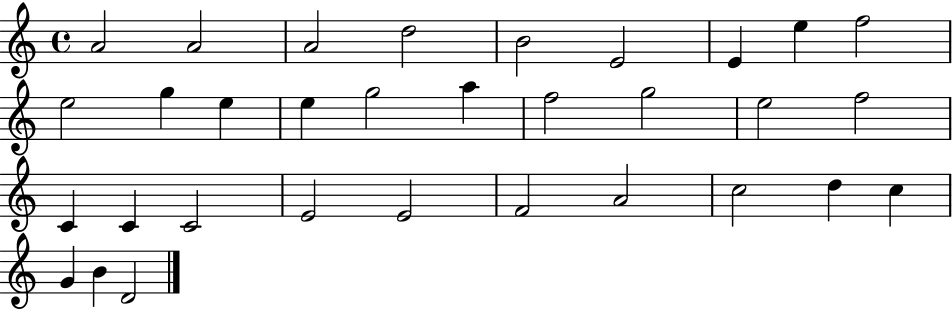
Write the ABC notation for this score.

X:1
T:
M:C
L:1/8
K:C
A4 A4 | A4 d4 | B4 E4 | E2 e2 f4 |
e4 g2 e2 | e2 g4 a2 | f4 g4 | e4 f4 |
C2 C2 C4 | E4 E4 | F4 A4 | c4 d2 c2 |
G2 B2 D4 |]